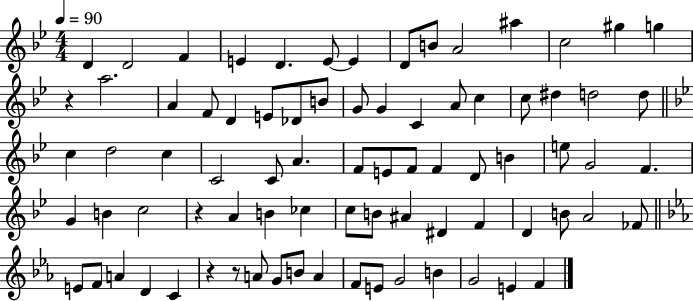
D4/q D4/h F4/q E4/q D4/q. E4/e E4/q D4/e B4/e A4/h A#5/q C5/h G#5/q G5/q R/q A5/h. A4/q F4/e D4/q E4/e Db4/e B4/e G4/e G4/q C4/q A4/e C5/q C5/e D#5/q D5/h D5/e C5/q D5/h C5/q C4/h C4/e A4/q. F4/e E4/e F4/e F4/q D4/e B4/q E5/e G4/h F4/q. G4/q B4/q C5/h R/q A4/q B4/q Cb5/q C5/e B4/e A#4/q D#4/q F4/q D4/q B4/e A4/h Fb4/e E4/e F4/e A4/q D4/q C4/q R/q R/e A4/e G4/e B4/e A4/q F4/e E4/e G4/h B4/q G4/h E4/q F4/q